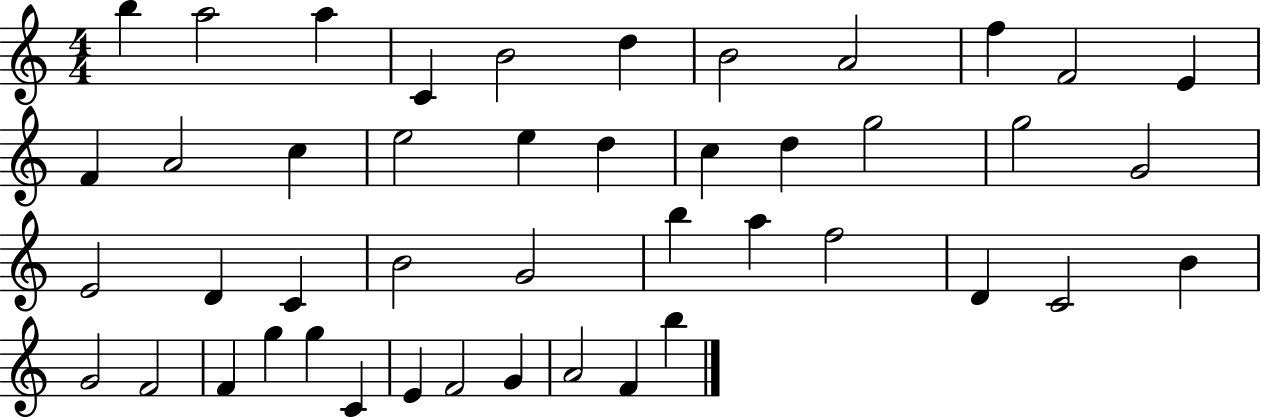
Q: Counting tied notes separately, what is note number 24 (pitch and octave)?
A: D4